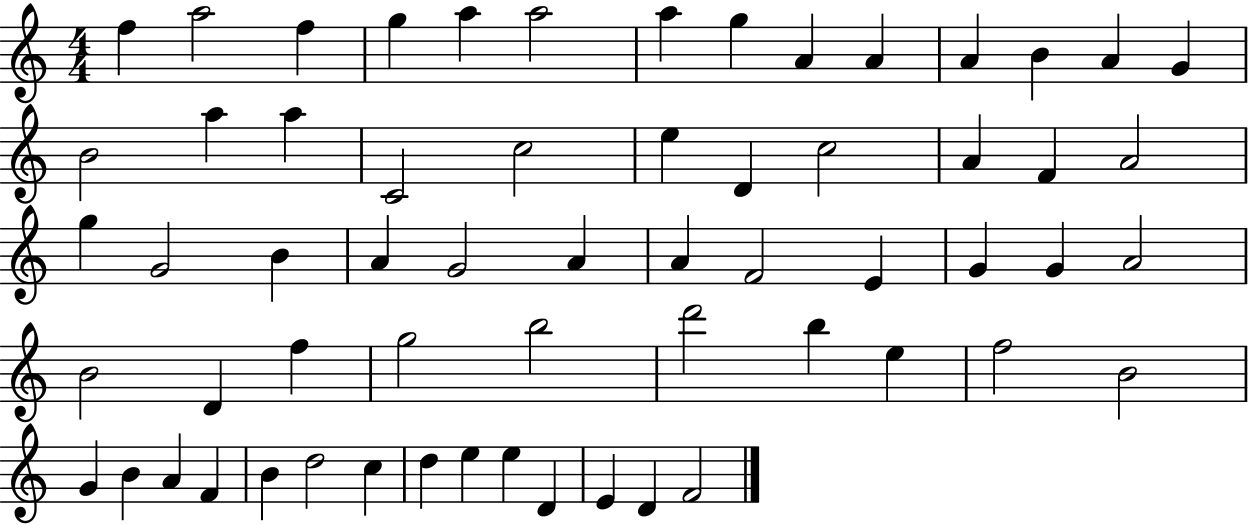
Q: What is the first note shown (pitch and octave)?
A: F5